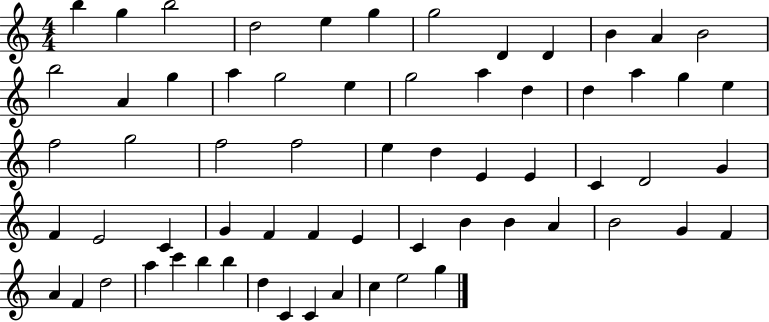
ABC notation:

X:1
T:
M:4/4
L:1/8
K:C
b2 g2 b4 | d4 e2 g2 | g4 D2 D2 | B2 A2 B4 |
b4 A2 g2 | a2 g4 e2 | g4 a2 d2 | d2 a2 g2 e2 |
f4 g4 | f4 f4 | e2 d2 E2 E2 | C2 D4 G2 |
F2 E4 C2 | G2 F2 F2 E2 | C2 B2 B2 A2 | B4 G2 F2 |
A2 F2 d4 | a2 c'2 b2 b2 | d2 C2 C2 A2 | c2 e4 g2 |]